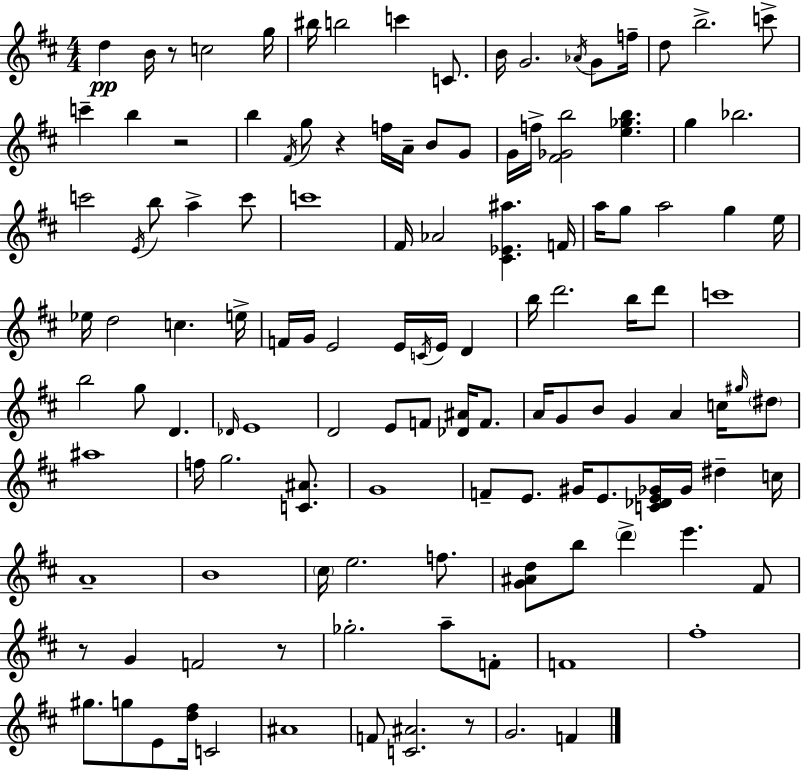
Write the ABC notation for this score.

X:1
T:
M:4/4
L:1/8
K:D
!pp!d2 B/2 z =c4 g/2 | ^b/2 =b4 =c'2 =C3/2 | B/2 G6 {/_A/2} G !tenuto!=f/2 | d !accent!b6 !accent!=c' |
!tenuto!=c'2 b2 z4 | b2 {/F/2} g z2 =f/2 !tenuto!A/2 B G | G/2 !accent!=f/2 [^F_Gb]4 [e_gb]3 | g2 _b6 |
=c'4 {/E/2} b !accent!a2 =c' | =c'8 | F/2 _A4 [C_E^a]3 =F/2 | a/2 g a4 g2 e/2 |
_e/2 d4 =c3 !accent!=e/2 | =F/2 G/2 E4 E/2 {/=C/2} E/2 D2 | b/2 d'6 b/2 d' | =c'8 |
b4 g D3 | {_D/2} E8 | D4 E =F [_D^A]/2 =F3/2 | A/2 G B G2 A2 =c/2 {^g/2} ^d |
^a8 | =f/2 g6 [=C^A]3/2 | G8 | !tenuto!=F E3/2 ^G/2 E3/2 [=C_DE_G]/2 _G/2 !tenuto!^d2 =c/2 |
!tenuto!A8 | B8 | c/2 e6 =f3/2 | [G^Ad] b !accent!d'2 e'3 F |
z G2 =F4 z | ._g6 !tenuto!a .=F | =F8 | .f8 |
^g3/2 =g E [df]/2 =C4 | ^A8 | =F [=C^A]6 z | G6 =F2 |]